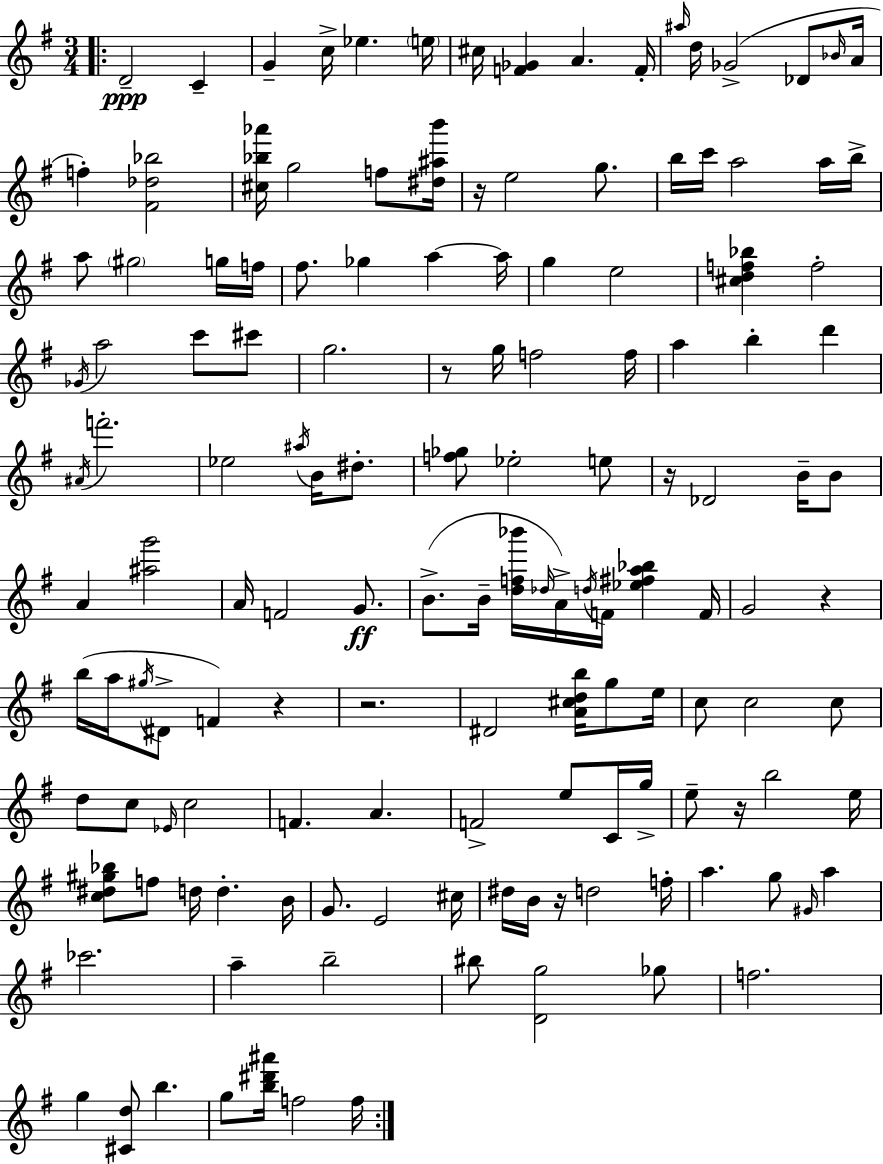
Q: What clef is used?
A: treble